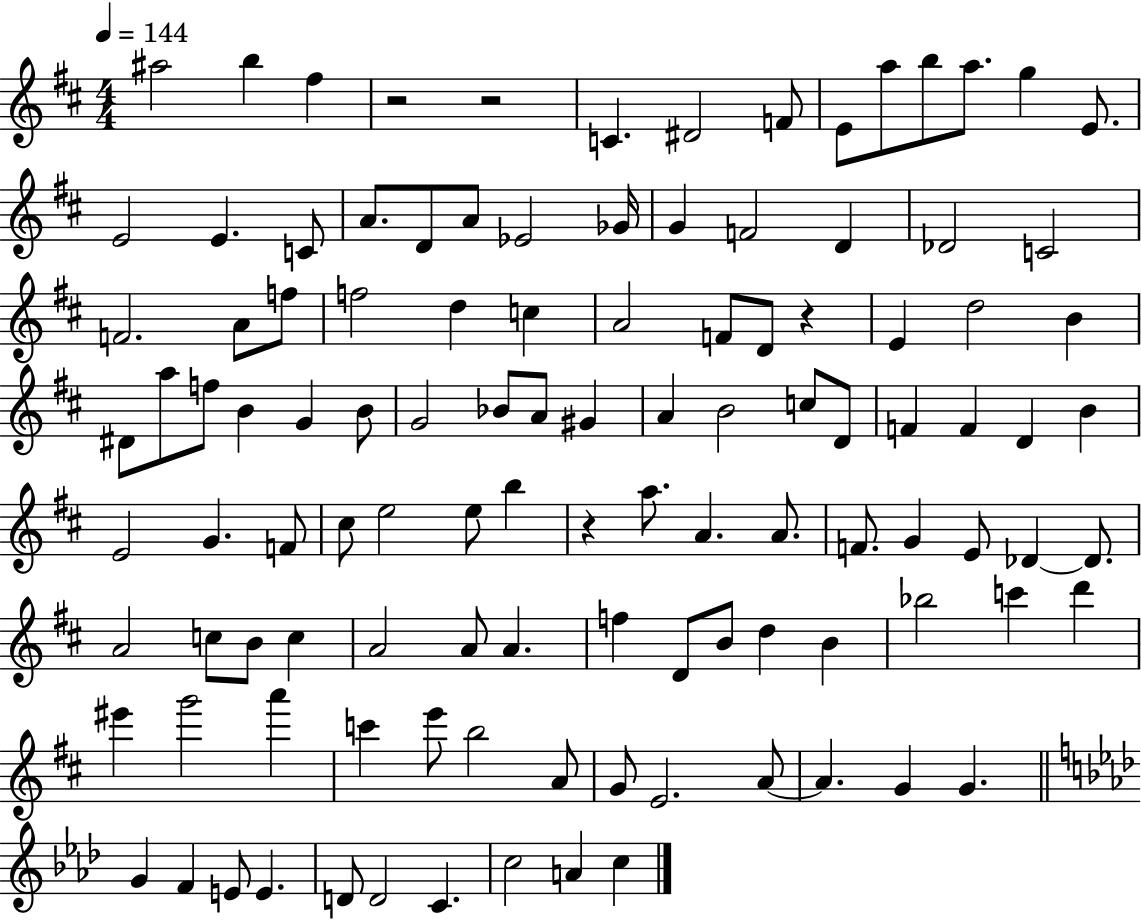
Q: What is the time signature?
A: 4/4